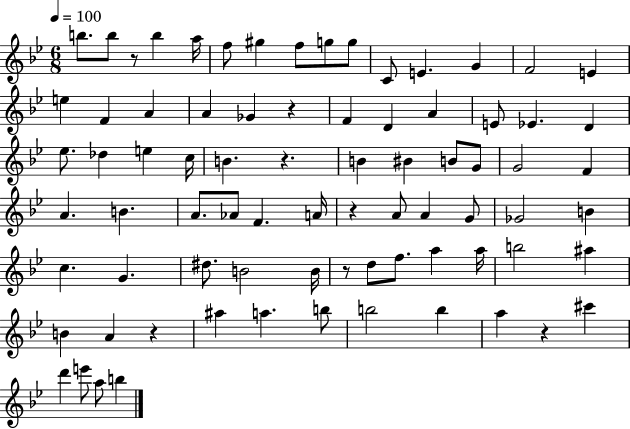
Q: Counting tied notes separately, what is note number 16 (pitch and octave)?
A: F4